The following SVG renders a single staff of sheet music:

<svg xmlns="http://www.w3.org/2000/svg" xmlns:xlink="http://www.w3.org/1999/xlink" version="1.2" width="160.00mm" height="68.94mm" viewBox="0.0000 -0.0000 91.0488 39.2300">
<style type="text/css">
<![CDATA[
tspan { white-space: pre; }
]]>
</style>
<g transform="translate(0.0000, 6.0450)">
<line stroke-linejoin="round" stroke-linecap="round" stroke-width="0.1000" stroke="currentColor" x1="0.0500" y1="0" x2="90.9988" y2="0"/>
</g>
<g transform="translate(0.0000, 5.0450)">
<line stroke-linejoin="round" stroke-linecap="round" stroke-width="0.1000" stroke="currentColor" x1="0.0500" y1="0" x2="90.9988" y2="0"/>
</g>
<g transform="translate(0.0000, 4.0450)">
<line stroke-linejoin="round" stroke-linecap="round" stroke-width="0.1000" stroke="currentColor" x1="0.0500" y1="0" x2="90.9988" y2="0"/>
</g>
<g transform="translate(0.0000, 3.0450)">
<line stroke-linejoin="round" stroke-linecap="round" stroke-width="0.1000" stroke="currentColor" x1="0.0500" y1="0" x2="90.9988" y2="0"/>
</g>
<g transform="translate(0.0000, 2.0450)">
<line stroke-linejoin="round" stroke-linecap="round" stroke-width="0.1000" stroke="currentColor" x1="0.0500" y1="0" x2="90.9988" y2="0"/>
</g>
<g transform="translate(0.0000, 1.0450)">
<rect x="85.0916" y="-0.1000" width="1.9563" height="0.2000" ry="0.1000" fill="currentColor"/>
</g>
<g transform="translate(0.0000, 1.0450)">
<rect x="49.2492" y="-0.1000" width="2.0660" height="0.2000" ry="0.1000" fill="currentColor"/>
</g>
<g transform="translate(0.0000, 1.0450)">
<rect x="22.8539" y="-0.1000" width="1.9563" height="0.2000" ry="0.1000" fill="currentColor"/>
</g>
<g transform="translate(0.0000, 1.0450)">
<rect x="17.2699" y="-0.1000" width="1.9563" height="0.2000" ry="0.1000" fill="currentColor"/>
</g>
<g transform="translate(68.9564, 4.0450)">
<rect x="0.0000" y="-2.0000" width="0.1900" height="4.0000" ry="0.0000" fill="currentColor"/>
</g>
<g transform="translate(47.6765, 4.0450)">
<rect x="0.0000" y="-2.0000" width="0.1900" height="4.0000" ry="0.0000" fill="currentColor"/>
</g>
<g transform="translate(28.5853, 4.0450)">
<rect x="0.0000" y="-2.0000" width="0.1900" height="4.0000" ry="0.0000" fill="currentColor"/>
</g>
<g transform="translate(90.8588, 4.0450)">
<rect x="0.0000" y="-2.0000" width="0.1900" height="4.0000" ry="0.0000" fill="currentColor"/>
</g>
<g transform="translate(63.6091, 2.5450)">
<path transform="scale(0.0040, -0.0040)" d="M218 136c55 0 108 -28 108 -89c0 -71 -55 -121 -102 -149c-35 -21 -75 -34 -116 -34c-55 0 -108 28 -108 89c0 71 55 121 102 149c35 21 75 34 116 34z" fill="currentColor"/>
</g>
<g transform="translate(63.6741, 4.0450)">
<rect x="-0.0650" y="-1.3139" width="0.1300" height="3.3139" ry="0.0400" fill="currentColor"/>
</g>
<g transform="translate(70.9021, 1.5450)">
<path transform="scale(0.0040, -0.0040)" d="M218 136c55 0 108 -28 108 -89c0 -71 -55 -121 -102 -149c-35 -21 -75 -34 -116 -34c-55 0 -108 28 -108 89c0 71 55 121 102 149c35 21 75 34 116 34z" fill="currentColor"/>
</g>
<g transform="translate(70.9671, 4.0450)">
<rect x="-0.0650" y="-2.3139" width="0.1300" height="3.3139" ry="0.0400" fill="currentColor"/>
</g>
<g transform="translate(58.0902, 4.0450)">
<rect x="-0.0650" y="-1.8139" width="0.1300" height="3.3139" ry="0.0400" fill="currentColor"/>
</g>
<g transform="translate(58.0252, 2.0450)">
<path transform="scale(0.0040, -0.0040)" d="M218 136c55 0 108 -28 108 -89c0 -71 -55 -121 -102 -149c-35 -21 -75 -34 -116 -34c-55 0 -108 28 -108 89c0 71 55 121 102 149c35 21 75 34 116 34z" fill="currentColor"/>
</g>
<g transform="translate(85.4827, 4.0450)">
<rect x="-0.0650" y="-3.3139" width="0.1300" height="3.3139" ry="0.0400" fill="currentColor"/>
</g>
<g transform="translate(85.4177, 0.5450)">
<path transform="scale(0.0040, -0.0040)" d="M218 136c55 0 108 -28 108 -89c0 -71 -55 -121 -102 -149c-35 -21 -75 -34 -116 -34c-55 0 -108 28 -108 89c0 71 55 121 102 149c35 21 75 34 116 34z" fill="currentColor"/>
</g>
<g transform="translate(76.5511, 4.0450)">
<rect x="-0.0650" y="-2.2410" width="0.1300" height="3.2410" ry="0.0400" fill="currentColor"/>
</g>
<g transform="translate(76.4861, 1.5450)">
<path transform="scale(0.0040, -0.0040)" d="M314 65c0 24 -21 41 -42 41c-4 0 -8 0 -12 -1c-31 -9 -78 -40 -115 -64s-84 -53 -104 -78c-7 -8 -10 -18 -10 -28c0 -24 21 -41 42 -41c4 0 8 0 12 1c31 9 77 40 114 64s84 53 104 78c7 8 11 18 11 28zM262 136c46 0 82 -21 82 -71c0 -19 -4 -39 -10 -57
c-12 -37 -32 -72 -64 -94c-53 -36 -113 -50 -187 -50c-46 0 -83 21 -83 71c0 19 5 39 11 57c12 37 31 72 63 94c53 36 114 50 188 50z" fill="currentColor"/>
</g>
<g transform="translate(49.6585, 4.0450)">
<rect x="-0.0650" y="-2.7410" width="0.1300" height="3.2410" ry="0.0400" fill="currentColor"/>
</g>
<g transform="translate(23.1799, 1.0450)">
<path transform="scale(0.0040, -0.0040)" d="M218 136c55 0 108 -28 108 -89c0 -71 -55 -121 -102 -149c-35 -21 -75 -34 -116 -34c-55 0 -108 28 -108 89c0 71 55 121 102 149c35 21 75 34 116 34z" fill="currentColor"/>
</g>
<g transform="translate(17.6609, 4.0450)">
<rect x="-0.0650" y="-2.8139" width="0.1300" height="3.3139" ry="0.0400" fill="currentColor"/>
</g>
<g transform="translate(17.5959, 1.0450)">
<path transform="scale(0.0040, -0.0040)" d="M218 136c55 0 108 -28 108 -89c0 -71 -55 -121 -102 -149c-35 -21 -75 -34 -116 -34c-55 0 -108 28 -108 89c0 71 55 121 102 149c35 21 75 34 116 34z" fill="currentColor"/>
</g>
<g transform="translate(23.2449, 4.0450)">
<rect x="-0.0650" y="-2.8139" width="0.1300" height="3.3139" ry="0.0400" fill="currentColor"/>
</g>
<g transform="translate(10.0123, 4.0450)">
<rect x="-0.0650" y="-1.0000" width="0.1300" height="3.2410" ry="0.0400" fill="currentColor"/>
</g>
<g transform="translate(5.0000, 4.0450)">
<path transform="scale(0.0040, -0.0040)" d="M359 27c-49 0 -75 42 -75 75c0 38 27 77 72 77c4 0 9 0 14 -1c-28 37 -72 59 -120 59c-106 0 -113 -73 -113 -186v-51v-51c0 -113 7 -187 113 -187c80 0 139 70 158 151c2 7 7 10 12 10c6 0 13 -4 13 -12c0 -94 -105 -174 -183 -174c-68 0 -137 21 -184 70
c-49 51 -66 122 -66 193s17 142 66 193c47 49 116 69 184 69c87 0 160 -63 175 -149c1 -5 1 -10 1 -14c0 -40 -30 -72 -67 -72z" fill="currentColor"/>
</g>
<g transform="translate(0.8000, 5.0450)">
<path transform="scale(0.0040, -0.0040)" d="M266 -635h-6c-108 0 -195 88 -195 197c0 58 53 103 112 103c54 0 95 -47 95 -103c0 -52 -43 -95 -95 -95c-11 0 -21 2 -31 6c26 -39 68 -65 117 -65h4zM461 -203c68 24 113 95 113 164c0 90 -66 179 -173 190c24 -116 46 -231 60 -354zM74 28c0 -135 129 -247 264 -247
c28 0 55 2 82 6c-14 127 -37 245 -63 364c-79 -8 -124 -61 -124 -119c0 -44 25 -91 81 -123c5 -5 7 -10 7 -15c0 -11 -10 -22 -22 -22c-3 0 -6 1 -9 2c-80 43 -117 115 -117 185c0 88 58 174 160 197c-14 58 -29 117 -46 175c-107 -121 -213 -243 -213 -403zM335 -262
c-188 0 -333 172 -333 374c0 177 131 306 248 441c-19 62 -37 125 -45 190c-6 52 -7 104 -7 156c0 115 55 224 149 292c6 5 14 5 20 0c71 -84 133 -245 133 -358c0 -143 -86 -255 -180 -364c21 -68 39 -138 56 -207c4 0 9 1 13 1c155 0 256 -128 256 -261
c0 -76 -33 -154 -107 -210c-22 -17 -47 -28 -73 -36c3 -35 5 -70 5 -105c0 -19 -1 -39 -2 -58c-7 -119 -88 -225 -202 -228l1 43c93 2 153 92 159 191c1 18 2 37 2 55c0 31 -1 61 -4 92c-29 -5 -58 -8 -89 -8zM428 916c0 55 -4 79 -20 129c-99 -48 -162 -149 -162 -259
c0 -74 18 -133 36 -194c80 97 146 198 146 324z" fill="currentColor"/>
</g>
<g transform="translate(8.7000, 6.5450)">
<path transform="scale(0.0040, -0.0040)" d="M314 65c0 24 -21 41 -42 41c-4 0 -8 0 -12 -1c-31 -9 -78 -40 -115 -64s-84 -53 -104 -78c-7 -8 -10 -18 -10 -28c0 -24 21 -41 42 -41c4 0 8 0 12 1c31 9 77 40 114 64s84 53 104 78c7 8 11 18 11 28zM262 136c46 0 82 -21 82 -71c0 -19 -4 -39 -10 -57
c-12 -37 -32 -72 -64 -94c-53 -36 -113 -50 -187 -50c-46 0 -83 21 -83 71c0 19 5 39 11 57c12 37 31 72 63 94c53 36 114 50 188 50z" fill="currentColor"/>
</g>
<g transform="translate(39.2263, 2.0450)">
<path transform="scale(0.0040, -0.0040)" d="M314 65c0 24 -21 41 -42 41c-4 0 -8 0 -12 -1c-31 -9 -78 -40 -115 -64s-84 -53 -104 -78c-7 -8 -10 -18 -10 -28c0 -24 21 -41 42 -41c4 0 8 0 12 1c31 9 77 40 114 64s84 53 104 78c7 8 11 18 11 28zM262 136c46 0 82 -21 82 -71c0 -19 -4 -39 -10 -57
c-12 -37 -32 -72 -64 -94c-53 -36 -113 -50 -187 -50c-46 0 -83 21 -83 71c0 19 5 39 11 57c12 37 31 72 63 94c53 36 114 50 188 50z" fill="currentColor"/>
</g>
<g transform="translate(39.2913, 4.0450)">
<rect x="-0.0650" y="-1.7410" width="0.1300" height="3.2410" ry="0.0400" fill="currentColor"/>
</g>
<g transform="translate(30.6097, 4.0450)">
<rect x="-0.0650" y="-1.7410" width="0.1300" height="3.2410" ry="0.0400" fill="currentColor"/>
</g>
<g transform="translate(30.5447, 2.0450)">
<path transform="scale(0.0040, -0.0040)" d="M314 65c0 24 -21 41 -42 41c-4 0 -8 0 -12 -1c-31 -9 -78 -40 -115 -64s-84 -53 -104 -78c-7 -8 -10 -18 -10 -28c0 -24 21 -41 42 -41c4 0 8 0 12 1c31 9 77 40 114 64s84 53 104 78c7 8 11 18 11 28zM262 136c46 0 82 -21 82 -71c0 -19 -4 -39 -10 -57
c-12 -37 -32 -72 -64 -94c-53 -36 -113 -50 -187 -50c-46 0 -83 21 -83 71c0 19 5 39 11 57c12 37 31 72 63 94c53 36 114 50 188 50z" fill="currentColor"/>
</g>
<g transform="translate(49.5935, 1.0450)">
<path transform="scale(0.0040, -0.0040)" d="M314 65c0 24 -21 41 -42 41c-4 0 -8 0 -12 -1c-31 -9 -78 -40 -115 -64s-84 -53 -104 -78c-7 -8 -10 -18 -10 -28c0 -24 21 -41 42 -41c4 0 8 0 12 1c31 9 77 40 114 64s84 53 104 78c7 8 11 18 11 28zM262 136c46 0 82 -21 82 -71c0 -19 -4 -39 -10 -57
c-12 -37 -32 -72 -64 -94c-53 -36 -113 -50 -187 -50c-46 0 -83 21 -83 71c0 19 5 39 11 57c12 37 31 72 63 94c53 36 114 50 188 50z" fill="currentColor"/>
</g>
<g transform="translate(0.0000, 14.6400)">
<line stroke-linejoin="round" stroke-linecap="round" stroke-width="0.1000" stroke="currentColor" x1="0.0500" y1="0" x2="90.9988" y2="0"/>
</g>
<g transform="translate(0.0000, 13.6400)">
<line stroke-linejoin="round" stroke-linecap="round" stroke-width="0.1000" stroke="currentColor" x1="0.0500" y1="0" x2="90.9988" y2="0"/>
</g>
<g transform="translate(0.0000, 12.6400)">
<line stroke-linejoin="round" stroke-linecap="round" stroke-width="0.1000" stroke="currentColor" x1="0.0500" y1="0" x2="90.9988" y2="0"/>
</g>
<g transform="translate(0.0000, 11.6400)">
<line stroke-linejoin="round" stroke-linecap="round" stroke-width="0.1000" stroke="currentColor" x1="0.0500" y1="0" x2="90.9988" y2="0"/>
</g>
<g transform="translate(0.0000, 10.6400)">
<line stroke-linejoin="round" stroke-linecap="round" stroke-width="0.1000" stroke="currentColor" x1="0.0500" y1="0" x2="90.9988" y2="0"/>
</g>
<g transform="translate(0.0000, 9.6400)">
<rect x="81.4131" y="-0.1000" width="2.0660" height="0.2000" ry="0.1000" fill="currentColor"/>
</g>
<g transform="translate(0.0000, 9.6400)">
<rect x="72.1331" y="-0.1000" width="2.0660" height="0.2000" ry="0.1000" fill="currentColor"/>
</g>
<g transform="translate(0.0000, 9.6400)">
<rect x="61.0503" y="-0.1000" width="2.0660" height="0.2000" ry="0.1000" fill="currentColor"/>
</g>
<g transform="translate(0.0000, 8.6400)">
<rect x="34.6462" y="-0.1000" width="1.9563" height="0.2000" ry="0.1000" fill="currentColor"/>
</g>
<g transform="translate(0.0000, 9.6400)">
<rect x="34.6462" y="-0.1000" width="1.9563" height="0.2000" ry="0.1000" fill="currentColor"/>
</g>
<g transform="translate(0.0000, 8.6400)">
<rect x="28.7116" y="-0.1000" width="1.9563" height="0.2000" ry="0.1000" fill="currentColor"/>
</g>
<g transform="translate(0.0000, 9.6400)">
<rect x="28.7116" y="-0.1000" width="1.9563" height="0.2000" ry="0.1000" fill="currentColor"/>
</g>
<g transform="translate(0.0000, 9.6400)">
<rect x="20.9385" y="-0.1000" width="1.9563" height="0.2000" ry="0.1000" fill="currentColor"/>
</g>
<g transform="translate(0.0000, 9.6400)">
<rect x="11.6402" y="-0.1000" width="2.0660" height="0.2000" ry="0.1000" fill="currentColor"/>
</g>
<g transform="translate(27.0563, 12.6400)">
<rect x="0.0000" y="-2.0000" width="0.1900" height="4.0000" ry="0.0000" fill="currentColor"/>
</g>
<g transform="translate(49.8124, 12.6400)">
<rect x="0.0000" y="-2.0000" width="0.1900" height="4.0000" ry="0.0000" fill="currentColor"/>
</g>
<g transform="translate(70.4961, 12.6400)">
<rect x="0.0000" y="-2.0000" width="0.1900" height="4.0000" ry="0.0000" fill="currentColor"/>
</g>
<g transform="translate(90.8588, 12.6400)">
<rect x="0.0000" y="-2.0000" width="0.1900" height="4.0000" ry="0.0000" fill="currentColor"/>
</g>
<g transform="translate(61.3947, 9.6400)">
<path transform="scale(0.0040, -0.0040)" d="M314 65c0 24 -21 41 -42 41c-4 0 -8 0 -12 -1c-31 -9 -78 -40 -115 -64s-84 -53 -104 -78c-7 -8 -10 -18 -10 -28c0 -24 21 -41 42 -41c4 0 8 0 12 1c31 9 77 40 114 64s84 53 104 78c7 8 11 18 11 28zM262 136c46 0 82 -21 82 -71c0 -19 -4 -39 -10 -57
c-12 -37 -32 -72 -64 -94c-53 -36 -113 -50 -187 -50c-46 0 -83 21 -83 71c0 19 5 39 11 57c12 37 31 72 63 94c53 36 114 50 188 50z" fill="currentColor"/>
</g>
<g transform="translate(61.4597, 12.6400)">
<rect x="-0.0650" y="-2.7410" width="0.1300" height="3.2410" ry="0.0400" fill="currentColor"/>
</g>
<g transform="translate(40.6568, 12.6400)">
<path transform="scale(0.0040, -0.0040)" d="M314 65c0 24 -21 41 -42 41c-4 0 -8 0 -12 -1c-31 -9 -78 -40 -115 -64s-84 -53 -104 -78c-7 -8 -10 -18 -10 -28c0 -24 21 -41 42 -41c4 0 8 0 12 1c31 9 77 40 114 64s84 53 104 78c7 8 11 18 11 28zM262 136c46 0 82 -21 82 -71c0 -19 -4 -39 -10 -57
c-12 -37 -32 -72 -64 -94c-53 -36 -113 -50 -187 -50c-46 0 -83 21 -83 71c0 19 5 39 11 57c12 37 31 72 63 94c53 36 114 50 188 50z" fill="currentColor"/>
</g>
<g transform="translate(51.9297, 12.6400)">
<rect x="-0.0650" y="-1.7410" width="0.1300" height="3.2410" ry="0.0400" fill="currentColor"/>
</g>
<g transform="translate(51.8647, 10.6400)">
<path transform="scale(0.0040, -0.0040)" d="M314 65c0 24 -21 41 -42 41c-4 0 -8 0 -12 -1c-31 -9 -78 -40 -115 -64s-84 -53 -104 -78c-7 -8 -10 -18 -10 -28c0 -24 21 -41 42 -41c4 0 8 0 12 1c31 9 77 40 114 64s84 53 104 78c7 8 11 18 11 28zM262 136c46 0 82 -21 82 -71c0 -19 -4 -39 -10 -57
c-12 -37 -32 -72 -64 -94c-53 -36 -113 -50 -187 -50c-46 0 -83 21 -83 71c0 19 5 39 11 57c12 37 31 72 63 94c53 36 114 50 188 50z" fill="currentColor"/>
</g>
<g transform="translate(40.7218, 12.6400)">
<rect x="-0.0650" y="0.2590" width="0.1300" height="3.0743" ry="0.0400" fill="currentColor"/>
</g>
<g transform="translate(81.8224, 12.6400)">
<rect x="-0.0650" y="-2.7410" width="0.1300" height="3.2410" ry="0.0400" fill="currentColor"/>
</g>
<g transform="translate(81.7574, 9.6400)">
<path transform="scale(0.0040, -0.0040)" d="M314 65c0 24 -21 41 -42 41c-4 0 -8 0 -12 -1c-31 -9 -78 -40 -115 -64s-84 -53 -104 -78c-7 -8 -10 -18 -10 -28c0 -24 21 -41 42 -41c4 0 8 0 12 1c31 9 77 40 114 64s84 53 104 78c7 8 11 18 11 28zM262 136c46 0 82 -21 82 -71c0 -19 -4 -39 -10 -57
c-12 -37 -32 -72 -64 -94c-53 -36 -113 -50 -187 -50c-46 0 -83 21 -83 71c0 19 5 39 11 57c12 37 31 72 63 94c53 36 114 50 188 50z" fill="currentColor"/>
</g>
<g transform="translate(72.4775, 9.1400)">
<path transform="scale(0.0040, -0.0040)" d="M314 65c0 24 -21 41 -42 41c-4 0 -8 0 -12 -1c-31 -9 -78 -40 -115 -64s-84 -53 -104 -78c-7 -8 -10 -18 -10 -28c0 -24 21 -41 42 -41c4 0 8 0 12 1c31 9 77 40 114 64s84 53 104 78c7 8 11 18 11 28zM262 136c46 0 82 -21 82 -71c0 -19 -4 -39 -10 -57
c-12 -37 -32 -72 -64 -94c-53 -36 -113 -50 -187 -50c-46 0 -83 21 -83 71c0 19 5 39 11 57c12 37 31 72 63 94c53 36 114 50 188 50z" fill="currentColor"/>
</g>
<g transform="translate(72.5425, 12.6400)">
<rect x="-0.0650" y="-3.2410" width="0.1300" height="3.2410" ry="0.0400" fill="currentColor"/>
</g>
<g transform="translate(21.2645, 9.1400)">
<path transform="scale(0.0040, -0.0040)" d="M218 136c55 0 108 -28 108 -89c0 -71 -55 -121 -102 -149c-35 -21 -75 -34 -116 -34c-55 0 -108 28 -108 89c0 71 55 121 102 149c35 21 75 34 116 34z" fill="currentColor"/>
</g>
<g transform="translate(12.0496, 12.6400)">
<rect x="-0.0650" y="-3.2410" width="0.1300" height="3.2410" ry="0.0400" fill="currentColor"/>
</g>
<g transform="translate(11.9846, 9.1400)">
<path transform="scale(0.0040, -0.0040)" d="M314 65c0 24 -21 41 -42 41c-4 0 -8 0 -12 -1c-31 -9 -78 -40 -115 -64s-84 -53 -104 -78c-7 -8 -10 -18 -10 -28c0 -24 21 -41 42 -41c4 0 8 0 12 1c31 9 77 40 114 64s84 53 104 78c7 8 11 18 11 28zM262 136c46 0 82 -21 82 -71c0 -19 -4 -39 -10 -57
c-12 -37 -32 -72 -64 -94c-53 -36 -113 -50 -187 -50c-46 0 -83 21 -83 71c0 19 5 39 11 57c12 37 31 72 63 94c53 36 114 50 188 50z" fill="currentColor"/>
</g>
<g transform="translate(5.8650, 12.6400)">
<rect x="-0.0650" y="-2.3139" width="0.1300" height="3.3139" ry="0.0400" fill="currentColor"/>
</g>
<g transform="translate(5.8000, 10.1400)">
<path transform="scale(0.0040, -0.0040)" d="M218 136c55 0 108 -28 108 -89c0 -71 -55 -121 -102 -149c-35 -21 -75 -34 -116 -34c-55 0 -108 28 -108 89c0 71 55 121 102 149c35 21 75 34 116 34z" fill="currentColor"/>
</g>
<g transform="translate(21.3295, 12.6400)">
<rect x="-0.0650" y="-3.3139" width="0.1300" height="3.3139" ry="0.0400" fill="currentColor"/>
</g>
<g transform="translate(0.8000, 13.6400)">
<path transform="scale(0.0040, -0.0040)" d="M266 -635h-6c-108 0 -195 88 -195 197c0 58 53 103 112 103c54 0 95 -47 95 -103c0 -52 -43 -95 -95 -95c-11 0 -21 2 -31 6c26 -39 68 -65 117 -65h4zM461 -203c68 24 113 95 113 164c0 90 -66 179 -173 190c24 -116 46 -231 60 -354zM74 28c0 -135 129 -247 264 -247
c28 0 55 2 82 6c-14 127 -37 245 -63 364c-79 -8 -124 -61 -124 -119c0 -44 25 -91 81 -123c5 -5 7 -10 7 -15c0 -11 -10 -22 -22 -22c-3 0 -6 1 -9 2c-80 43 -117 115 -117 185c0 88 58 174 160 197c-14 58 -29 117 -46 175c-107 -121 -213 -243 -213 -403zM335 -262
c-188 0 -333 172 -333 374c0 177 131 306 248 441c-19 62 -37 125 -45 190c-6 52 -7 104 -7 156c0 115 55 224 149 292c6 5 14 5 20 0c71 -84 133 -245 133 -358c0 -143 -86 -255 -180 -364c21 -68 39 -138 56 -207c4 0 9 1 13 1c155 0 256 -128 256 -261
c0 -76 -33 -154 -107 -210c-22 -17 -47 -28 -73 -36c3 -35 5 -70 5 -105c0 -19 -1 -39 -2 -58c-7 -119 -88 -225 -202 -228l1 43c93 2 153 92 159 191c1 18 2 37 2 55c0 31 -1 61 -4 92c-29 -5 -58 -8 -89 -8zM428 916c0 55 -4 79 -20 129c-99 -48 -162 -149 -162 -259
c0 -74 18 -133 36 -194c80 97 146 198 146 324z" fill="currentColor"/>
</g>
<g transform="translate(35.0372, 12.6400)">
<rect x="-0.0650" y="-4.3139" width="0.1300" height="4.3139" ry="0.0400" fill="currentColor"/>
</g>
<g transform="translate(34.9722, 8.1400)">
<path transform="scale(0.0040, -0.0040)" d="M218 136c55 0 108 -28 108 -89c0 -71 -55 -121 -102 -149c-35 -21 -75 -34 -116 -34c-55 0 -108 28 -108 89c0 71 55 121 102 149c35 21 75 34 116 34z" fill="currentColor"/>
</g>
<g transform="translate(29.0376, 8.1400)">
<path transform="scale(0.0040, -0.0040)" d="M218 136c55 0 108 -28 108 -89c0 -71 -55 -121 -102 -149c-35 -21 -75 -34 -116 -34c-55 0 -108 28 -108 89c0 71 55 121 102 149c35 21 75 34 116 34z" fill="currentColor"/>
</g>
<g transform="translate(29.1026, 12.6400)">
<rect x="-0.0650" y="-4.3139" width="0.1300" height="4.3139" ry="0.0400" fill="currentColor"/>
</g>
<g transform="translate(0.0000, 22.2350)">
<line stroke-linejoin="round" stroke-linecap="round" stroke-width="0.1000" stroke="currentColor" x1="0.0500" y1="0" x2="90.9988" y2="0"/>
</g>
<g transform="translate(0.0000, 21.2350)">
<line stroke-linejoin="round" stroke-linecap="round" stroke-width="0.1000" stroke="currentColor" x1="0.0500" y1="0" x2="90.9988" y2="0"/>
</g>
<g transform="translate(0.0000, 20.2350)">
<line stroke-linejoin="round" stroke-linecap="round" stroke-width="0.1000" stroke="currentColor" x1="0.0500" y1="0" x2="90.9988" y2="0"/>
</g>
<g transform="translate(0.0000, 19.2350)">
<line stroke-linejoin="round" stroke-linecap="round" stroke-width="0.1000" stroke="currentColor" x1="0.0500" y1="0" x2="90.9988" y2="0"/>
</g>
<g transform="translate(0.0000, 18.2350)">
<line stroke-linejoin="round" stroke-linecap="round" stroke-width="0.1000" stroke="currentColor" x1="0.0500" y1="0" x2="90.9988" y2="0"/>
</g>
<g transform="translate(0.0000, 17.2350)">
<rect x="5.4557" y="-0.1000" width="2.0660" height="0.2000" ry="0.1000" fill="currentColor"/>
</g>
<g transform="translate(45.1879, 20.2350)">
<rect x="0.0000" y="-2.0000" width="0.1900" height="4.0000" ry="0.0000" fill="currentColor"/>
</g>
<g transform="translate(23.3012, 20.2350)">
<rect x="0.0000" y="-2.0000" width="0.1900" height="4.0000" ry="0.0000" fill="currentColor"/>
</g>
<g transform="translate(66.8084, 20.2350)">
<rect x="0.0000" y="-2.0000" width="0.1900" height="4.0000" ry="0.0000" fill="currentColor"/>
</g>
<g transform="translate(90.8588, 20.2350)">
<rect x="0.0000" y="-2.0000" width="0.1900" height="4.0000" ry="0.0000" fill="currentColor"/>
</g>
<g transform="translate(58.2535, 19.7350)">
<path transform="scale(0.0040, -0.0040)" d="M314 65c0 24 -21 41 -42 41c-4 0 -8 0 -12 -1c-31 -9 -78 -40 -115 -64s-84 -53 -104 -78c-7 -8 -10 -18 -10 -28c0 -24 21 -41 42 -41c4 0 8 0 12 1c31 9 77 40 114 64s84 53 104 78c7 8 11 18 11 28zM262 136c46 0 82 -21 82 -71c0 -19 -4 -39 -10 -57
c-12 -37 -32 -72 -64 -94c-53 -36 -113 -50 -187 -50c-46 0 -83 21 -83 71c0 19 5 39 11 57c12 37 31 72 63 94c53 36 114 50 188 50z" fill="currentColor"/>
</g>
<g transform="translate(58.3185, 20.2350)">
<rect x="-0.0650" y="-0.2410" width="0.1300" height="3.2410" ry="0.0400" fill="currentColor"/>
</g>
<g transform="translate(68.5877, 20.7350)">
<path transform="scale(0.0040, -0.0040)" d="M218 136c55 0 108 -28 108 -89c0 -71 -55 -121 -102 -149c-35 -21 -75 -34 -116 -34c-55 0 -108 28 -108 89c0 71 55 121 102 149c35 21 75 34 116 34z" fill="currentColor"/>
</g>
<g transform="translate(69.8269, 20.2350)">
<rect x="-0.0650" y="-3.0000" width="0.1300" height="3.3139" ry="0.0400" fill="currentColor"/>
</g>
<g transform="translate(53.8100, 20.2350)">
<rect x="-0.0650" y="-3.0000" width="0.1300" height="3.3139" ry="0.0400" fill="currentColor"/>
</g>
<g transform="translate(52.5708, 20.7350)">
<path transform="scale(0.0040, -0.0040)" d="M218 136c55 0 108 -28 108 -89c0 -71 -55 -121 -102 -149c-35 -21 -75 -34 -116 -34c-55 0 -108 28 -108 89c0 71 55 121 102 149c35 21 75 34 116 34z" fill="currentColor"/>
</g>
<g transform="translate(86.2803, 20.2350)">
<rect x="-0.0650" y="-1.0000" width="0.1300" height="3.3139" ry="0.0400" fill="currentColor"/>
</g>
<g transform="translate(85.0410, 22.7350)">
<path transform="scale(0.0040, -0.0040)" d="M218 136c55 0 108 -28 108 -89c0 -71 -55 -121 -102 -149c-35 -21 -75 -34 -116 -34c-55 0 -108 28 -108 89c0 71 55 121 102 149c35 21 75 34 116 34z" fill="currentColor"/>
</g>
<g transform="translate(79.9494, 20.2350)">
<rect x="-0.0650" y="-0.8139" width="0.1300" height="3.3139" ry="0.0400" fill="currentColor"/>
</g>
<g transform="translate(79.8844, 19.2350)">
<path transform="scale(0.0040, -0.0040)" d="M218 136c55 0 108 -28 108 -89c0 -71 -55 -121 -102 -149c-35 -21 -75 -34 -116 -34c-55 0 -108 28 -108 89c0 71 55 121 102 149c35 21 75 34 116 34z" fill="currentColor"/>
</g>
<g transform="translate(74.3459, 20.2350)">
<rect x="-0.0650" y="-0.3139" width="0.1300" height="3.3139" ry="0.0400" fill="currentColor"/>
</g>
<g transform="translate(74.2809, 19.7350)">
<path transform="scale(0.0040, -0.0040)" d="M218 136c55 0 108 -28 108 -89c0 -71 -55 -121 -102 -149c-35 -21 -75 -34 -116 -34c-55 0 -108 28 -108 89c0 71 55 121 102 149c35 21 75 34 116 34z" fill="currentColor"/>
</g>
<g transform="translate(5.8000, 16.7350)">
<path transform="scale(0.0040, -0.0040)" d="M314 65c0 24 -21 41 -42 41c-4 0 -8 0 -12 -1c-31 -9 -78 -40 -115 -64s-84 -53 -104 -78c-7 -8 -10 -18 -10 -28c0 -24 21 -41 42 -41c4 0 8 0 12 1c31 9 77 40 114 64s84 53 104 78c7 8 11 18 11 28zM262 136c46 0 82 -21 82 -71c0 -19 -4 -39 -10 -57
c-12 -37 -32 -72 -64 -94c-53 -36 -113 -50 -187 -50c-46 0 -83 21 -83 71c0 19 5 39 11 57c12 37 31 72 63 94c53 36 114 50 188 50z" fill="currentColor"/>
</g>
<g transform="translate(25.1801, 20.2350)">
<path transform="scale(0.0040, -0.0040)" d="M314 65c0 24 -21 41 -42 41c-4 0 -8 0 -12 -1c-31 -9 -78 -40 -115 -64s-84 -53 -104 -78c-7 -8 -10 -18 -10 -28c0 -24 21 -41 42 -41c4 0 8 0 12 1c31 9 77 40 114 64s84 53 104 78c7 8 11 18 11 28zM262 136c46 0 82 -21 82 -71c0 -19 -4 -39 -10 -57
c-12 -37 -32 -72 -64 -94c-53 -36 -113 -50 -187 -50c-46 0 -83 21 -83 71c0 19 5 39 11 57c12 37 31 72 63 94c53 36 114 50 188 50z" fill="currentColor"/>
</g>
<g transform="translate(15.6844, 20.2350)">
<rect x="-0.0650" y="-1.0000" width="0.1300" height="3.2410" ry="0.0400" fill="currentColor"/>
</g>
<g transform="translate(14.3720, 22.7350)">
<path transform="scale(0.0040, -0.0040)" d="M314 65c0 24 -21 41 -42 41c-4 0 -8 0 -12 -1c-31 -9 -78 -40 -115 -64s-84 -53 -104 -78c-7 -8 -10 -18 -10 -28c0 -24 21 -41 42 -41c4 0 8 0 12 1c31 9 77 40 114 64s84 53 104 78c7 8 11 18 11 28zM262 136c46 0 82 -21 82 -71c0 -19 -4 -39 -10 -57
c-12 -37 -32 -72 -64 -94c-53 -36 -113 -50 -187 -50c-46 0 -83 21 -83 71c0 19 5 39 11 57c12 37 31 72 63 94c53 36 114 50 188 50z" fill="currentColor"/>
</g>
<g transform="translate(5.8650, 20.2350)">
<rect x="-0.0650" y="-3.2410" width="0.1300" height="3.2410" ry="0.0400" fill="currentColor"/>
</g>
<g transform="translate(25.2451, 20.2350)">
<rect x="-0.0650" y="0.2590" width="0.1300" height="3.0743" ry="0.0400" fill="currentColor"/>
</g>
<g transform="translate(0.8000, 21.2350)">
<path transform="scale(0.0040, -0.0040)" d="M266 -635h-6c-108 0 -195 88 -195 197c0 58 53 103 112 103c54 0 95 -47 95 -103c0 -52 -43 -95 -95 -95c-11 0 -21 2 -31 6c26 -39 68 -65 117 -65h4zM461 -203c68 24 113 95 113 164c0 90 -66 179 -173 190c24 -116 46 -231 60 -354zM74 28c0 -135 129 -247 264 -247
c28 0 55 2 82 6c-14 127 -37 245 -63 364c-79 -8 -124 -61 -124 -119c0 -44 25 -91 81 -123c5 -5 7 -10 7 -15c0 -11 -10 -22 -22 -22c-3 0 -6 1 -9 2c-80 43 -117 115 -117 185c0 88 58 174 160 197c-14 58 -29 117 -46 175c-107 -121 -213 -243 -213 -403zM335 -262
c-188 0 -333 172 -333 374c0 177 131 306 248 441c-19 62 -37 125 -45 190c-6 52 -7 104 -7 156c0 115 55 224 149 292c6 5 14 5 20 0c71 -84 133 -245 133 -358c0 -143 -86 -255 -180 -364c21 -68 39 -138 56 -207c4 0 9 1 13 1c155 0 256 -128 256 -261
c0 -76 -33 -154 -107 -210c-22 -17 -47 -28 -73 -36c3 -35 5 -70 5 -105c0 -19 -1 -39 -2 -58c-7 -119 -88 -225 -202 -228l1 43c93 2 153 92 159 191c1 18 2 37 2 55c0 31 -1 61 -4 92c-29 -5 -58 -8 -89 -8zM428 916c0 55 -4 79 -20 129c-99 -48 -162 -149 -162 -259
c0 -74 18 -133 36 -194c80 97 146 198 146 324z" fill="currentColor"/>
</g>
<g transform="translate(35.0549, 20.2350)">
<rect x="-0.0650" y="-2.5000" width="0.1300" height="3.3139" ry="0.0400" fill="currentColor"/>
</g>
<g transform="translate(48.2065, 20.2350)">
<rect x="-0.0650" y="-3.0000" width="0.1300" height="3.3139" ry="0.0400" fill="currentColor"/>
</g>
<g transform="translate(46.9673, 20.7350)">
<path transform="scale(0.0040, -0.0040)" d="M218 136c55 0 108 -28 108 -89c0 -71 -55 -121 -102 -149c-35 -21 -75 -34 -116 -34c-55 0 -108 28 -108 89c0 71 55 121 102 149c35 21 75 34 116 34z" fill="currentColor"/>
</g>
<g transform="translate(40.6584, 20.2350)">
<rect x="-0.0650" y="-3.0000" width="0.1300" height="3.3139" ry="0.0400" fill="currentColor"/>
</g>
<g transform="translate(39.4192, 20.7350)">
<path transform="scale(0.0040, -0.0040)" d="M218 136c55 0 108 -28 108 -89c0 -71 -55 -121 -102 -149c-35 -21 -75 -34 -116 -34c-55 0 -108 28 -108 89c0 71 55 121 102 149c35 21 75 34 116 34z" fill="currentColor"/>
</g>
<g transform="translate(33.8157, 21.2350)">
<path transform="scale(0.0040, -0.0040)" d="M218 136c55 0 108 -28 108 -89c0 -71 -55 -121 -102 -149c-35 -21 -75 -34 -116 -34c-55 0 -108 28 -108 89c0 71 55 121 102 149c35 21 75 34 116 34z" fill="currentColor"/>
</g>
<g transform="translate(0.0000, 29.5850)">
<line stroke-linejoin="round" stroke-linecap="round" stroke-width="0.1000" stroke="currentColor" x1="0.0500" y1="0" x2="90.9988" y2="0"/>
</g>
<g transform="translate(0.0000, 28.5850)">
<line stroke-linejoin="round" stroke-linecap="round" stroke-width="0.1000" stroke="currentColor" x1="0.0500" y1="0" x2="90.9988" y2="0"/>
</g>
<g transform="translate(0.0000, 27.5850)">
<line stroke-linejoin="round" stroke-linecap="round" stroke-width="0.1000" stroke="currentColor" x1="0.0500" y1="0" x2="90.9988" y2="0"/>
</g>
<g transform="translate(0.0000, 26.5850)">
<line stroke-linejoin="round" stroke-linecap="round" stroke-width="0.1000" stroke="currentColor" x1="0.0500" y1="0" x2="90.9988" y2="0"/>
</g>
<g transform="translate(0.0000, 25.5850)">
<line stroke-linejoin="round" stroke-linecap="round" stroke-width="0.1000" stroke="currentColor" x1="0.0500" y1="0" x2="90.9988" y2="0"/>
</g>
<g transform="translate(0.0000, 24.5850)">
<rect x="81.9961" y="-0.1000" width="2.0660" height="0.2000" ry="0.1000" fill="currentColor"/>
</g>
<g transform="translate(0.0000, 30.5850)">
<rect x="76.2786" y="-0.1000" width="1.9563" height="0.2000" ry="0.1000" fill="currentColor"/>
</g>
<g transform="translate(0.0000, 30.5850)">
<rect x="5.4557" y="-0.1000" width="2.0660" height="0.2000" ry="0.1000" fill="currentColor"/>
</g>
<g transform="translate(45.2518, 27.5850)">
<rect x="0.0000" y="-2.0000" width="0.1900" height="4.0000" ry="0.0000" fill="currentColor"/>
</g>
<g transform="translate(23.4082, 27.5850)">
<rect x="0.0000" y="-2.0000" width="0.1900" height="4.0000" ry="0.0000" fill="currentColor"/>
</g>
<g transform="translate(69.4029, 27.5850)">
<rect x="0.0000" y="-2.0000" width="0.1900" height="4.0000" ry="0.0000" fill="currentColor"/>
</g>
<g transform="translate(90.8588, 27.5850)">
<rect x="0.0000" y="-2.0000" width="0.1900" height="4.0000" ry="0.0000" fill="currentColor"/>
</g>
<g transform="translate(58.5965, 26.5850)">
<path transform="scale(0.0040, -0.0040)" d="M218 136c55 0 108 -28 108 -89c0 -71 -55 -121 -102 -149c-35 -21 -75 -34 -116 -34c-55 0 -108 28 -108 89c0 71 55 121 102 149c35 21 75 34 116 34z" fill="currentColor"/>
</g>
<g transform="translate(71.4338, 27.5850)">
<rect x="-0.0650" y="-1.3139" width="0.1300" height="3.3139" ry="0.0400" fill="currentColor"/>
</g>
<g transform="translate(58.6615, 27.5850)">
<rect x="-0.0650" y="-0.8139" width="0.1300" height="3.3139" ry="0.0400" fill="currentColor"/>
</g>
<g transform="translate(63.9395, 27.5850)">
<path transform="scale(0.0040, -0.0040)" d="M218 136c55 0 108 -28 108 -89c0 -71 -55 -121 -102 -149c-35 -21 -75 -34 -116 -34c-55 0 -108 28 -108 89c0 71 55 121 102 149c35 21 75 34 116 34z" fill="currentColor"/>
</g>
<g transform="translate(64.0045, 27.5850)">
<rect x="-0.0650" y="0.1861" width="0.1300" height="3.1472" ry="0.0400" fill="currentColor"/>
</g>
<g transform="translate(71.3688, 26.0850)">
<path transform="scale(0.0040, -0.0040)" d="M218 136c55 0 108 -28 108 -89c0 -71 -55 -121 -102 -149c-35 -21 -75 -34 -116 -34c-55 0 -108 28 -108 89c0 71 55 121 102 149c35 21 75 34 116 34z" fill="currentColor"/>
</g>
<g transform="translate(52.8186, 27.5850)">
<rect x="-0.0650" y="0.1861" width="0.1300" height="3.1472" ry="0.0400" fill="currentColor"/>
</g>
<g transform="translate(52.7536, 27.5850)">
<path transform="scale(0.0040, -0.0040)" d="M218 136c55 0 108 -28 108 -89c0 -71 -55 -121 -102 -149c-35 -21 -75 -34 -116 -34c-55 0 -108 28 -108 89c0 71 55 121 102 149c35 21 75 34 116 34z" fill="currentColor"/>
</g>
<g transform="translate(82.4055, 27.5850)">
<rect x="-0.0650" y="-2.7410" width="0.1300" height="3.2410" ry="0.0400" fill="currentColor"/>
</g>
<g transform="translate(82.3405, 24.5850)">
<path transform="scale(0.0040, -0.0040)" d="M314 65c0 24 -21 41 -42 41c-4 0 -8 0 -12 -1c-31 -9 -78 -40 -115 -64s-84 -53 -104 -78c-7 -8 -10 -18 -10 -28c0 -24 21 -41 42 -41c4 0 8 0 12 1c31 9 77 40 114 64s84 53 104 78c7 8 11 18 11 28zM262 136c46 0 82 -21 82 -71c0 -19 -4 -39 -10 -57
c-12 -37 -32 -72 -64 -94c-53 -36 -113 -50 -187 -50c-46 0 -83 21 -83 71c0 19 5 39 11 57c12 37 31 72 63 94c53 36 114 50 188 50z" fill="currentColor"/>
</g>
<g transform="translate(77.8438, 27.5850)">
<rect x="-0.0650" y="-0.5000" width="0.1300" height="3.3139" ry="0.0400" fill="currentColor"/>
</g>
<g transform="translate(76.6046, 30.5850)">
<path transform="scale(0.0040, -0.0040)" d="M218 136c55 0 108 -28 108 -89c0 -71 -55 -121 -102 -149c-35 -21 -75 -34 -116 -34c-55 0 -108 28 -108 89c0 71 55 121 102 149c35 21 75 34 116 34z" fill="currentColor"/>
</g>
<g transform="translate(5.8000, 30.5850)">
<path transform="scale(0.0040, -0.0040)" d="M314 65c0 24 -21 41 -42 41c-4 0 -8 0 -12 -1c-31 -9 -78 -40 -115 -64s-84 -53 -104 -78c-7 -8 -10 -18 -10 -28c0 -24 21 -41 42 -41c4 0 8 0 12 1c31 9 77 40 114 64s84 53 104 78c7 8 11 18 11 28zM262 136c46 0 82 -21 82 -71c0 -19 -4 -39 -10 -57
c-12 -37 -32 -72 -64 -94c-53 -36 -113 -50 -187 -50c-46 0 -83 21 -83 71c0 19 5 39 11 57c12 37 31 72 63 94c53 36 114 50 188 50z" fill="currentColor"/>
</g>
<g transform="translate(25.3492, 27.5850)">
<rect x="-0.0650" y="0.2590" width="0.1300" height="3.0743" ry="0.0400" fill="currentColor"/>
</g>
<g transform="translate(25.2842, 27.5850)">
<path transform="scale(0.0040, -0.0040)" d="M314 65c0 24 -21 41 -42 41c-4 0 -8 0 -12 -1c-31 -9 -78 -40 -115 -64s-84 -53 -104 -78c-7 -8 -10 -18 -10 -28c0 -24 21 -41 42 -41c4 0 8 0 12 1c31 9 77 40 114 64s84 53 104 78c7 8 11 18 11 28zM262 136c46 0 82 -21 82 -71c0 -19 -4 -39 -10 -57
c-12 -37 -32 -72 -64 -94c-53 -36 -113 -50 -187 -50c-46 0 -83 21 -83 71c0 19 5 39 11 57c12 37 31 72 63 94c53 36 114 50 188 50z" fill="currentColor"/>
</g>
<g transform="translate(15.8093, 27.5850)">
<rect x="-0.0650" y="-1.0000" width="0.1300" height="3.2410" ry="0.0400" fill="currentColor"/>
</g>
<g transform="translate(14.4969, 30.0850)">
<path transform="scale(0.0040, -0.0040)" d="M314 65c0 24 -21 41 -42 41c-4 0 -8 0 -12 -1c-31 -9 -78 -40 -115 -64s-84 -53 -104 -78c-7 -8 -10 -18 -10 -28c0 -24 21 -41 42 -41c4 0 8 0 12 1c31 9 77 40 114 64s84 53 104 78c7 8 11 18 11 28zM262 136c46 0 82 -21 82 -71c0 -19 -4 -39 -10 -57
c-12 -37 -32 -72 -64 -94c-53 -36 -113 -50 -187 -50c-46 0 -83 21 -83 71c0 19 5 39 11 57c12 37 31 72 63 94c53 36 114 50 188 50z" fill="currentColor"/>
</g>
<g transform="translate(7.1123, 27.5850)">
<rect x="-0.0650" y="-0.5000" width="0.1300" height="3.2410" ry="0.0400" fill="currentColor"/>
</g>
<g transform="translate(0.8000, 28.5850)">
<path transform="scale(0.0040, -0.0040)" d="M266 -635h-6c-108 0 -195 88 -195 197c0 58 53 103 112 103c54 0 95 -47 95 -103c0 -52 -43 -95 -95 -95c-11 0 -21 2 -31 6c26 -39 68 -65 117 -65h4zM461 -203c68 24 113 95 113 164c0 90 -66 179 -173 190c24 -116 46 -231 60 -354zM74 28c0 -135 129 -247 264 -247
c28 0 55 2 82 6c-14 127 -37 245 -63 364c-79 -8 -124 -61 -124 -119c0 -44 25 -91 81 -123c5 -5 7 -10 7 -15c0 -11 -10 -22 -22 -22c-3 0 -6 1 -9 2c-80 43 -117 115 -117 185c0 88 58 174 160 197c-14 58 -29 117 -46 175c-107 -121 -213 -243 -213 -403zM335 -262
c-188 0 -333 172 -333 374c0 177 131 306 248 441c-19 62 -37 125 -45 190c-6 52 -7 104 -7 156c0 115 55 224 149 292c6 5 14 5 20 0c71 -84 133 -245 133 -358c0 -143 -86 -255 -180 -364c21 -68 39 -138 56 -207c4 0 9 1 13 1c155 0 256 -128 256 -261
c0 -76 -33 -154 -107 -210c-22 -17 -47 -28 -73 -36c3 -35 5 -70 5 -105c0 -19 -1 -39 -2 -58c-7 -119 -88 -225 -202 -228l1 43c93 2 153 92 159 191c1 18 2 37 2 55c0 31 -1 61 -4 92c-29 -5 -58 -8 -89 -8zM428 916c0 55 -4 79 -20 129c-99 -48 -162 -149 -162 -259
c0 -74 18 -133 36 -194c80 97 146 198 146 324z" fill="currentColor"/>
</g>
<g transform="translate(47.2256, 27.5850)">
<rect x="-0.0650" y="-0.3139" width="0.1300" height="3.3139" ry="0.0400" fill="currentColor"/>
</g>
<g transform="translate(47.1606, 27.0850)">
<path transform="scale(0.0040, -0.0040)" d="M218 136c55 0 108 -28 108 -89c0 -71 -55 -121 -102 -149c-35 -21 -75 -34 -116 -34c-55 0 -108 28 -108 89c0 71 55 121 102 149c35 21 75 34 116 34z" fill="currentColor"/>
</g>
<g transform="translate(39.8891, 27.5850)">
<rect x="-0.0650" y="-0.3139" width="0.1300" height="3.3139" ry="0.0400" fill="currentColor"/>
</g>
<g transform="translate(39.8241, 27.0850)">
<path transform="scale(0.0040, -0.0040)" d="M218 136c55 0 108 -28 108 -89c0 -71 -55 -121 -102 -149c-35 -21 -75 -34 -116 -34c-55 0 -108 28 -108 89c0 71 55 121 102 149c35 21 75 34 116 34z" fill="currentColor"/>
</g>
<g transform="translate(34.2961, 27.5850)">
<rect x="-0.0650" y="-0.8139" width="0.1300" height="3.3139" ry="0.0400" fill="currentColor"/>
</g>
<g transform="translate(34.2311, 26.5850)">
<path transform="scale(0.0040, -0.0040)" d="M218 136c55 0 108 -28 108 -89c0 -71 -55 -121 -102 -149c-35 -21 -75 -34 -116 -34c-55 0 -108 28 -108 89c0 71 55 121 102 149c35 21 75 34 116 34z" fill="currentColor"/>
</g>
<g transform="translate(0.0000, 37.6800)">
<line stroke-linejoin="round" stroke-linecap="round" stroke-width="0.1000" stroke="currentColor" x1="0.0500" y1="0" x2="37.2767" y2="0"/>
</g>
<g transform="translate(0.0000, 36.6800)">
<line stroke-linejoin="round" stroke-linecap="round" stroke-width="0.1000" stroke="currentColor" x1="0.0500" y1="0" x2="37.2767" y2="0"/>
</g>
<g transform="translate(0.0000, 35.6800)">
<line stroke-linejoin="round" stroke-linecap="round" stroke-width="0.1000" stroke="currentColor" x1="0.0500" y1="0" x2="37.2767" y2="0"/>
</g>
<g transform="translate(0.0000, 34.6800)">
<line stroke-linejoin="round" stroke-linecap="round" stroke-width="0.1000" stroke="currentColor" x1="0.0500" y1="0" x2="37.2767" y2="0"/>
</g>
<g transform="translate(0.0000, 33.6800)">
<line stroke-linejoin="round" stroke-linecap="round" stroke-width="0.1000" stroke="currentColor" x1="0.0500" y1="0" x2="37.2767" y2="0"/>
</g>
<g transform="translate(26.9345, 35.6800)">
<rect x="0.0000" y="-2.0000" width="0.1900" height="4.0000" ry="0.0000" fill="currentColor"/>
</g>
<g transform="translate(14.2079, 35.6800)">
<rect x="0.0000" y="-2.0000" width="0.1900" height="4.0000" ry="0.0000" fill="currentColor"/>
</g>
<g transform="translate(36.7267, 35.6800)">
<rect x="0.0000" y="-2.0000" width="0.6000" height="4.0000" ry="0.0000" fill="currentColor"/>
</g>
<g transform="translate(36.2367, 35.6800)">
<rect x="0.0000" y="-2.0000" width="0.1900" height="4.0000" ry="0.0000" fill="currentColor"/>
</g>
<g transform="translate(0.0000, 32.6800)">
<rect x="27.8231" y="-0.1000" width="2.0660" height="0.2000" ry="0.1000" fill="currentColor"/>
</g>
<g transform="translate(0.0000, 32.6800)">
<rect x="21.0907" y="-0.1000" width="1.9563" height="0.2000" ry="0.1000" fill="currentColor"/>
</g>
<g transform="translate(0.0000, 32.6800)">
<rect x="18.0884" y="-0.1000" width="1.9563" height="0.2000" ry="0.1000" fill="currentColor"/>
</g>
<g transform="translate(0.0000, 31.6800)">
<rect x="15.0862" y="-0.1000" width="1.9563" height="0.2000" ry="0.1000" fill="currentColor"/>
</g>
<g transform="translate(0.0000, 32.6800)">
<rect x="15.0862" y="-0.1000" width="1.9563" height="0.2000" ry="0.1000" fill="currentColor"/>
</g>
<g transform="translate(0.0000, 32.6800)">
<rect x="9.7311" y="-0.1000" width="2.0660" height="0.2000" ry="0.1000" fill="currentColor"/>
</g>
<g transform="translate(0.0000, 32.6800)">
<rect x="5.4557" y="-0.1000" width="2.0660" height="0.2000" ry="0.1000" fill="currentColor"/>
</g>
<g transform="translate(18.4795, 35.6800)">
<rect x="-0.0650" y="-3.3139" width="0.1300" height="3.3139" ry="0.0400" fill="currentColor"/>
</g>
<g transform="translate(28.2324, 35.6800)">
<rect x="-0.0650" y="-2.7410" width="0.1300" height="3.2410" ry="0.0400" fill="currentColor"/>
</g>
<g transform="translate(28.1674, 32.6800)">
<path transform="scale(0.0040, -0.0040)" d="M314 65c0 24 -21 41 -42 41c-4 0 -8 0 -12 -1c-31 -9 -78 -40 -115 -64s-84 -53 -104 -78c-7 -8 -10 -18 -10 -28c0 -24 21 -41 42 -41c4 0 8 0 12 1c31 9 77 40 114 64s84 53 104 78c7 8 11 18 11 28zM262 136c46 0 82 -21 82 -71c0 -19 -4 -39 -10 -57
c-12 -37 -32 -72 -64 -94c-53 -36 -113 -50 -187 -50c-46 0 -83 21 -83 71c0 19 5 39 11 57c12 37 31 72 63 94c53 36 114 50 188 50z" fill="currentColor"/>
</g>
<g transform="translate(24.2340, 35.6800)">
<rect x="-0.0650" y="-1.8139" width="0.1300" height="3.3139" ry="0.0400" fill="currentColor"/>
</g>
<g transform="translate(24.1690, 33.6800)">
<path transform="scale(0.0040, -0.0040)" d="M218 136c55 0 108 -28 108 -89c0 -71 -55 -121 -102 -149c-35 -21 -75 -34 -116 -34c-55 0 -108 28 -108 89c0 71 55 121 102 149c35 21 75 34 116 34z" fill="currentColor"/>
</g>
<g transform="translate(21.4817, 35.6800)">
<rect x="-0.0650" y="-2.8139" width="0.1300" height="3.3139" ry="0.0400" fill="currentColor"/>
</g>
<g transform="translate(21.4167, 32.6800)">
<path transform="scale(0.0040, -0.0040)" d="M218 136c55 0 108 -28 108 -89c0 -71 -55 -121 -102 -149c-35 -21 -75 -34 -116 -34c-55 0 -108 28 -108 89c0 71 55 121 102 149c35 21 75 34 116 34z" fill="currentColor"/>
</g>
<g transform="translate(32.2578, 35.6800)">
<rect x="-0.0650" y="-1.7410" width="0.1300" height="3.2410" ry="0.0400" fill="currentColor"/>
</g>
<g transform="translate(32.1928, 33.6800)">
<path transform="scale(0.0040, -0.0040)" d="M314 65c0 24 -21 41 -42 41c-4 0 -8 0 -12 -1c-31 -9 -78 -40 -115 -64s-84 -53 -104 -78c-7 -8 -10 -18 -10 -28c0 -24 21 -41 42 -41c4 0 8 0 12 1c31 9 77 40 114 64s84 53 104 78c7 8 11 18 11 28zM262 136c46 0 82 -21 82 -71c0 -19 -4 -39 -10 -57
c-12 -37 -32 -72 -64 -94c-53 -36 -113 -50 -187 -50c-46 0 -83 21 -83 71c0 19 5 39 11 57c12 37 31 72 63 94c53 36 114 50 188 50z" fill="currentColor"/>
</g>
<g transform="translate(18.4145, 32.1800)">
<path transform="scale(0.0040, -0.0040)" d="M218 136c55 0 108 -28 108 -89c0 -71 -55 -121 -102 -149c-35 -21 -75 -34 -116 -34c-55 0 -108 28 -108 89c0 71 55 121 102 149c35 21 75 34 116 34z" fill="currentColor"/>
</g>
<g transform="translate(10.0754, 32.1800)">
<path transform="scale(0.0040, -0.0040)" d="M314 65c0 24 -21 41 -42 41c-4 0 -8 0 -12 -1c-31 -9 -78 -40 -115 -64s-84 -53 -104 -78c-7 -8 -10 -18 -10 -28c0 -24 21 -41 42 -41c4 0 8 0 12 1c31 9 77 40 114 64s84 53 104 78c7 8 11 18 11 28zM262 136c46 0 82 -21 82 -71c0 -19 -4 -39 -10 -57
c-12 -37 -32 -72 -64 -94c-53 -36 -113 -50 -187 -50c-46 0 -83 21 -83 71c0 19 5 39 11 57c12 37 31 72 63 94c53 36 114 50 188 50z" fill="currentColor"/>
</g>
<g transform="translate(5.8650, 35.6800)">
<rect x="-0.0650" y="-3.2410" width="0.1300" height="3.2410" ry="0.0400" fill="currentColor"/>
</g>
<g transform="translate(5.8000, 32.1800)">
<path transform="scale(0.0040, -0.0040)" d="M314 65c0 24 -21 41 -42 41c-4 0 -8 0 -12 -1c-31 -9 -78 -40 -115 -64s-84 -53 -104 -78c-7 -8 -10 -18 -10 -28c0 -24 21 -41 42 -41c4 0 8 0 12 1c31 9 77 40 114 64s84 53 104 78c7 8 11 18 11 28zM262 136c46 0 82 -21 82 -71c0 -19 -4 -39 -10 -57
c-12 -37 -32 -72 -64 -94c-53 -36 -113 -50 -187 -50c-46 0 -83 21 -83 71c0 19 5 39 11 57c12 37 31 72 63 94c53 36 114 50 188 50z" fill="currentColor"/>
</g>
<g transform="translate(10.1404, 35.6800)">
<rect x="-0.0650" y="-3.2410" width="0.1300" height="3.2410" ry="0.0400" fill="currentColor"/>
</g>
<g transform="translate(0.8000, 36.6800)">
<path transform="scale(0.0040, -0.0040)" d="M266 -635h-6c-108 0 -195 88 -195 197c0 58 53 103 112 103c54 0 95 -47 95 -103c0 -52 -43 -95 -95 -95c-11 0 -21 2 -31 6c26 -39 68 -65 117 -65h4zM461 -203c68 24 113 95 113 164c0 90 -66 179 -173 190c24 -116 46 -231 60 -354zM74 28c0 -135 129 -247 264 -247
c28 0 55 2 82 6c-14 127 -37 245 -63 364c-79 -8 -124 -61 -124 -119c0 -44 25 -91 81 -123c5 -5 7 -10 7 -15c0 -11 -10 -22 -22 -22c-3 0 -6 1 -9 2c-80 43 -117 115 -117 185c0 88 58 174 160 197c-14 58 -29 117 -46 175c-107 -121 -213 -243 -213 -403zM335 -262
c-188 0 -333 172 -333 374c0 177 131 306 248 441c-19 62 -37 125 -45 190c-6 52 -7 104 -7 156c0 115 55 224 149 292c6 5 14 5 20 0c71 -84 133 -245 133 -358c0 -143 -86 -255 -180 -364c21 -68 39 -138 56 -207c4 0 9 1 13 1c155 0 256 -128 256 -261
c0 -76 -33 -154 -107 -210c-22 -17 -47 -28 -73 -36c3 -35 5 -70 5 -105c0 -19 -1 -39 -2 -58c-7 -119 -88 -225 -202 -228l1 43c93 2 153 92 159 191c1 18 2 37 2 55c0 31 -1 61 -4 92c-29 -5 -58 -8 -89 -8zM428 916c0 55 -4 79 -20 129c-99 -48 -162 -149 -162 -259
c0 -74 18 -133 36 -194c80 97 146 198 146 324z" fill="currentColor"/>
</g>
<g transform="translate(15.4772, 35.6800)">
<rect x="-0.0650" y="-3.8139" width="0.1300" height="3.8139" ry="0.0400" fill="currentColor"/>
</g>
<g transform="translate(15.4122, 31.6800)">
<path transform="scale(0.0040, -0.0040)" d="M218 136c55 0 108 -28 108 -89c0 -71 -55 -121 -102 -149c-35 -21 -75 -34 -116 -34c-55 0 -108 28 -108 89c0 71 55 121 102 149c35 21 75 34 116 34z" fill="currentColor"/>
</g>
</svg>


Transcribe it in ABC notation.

X:1
T:
M:C
L:1/8
K:C
D4 a2 a2 | f4 f4 | a4 f2 e2 | g2 g4 b2 |
g2 b4 b2 | d'2 d'2 B4 | f4 a4 | b4 a4 |
b4 D4 | B4 G2 A2 | A2 A2 c4 | A2 c2 d2 D2 |
C4 D4 | B4 d2 c2 | c2 B2 d2 B2 | e2 C2 a4 |
b4 b4 | c'2 b2 a2 f2 | a4 f4 |]